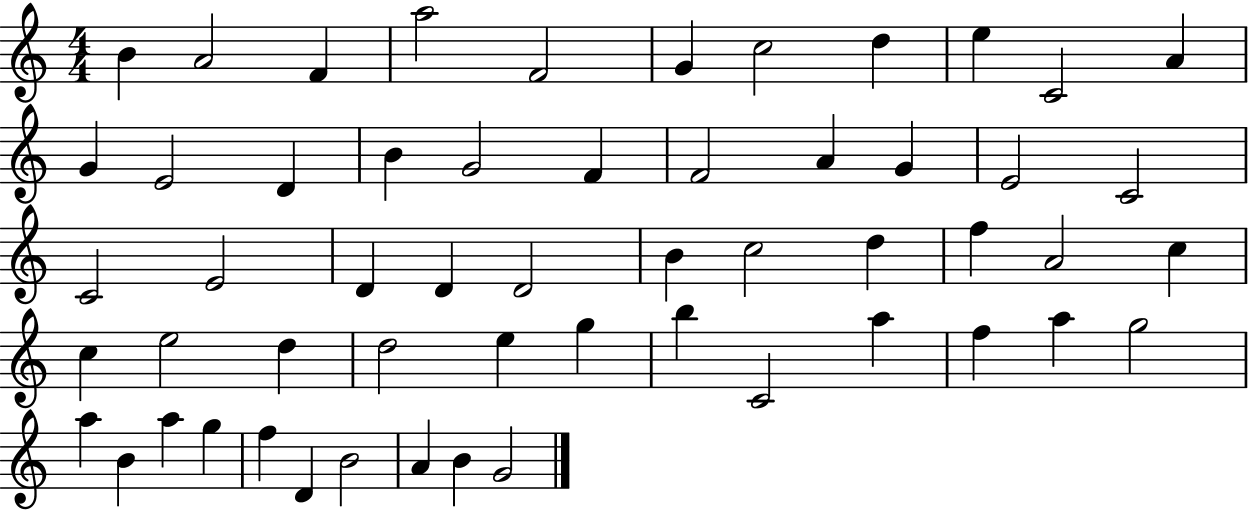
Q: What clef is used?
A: treble